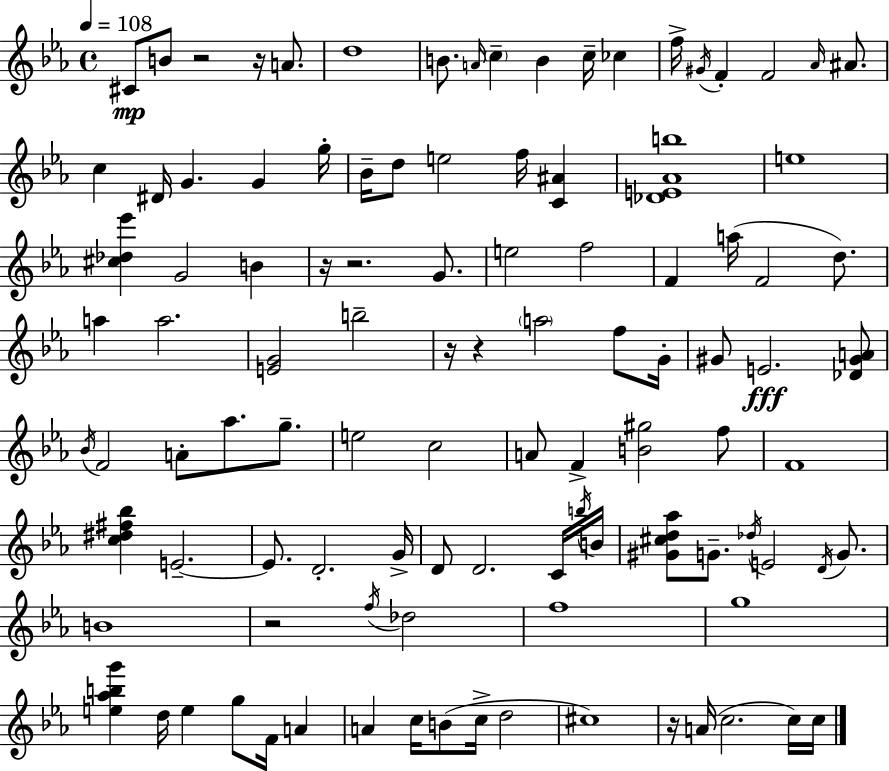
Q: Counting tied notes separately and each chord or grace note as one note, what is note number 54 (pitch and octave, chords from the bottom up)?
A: E5